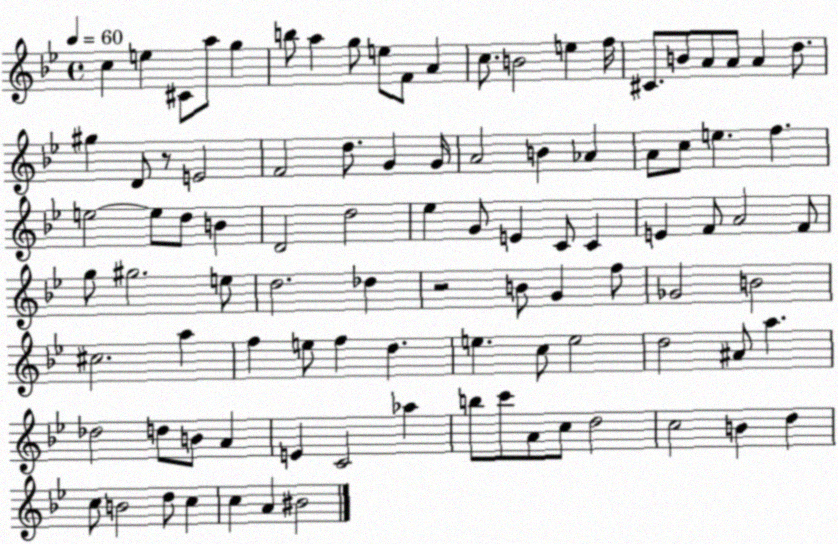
X:1
T:
M:C
L:1/8
Q:1/4=60
K:Bb
c2 =e2 ^C a g2 | =b a2 g =e F A2 | c3/2 =B4 =e2 f/2 | ^C3/2 =B A A A2 d3/2 |
^g2 D z =E4 | F4 d3/2 G2 G/2 | A4 =B2 _A2 | A c =e3 f3 |
=e4- =e d =B2 | D4 d4 | e2 G =E2 C C2 | =E2 F A4 F |
g ^g6 =e | d6 _d2 | z4 =B G2 f | _G4 =B4 |
^c6 a2 | f2 =e f2 d3 | =e3 c =e4 | d4 ^A =a3 |
_d4 =d =B A2 | =E2 C4 _a2 | =b c' A c d4 | c4 =B2 d2 |
c =B4 d c2 | c2 A2 ^B4 |]